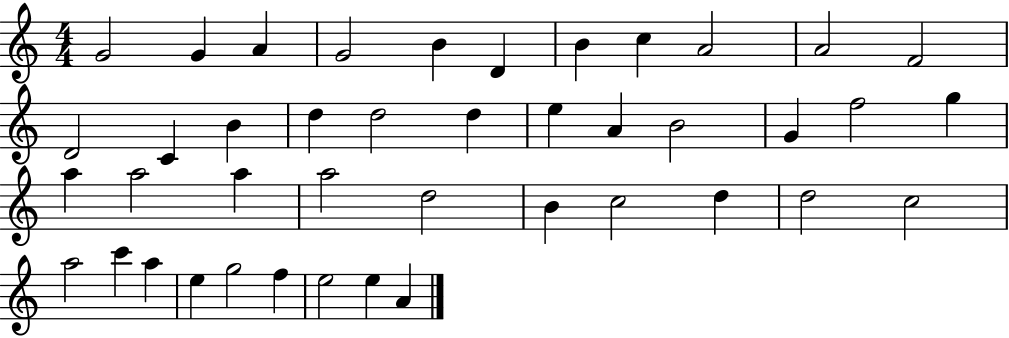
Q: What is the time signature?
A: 4/4